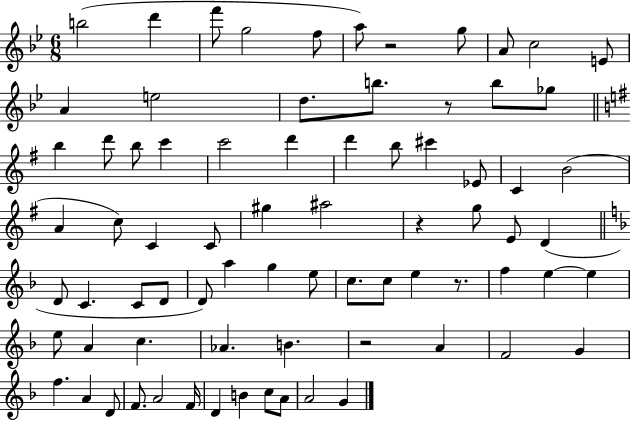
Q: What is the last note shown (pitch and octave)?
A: G4